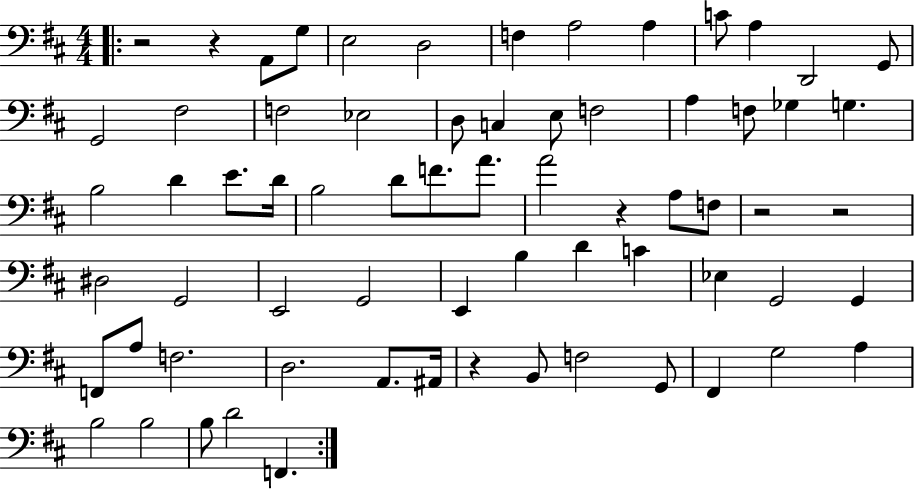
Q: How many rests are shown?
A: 6